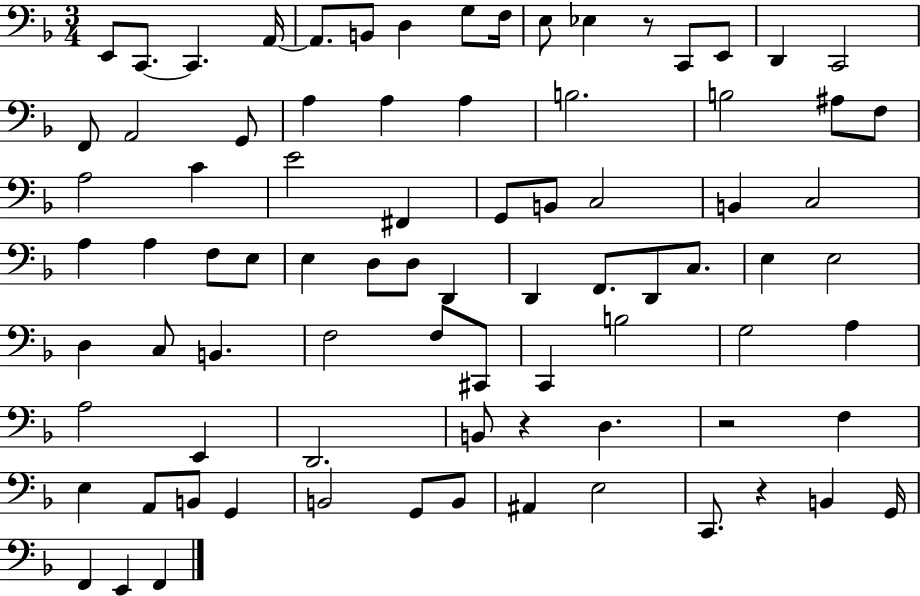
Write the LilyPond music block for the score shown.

{
  \clef bass
  \numericTimeSignature
  \time 3/4
  \key f \major
  e,8 c,8.~ c,4. a,16~ | a,8. b,8 d4 g8 f16 | e8 ees4 r8 c,8 e,8 | d,4 c,2 | \break f,8 a,2 g,8 | a4 a4 a4 | b2. | b2 ais8 f8 | \break a2 c'4 | e'2 fis,4 | g,8 b,8 c2 | b,4 c2 | \break a4 a4 f8 e8 | e4 d8 d8 d,4 | d,4 f,8. d,8 c8. | e4 e2 | \break d4 c8 b,4. | f2 f8 cis,8 | c,4 b2 | g2 a4 | \break a2 e,4 | d,2. | b,8 r4 d4. | r2 f4 | \break e4 a,8 b,8 g,4 | b,2 g,8 b,8 | ais,4 e2 | c,8. r4 b,4 g,16 | \break f,4 e,4 f,4 | \bar "|."
}